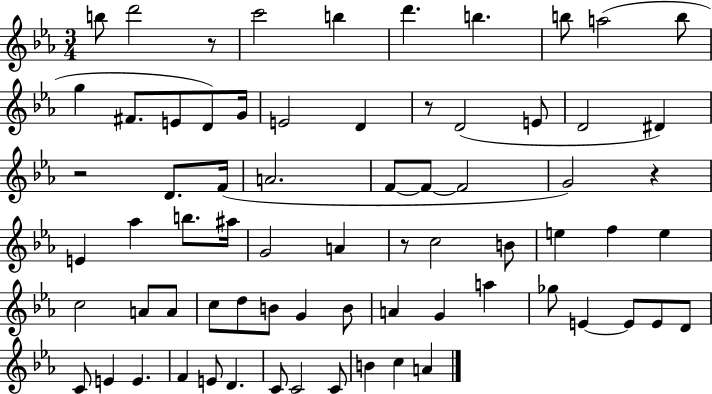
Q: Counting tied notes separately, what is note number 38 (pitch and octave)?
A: E5